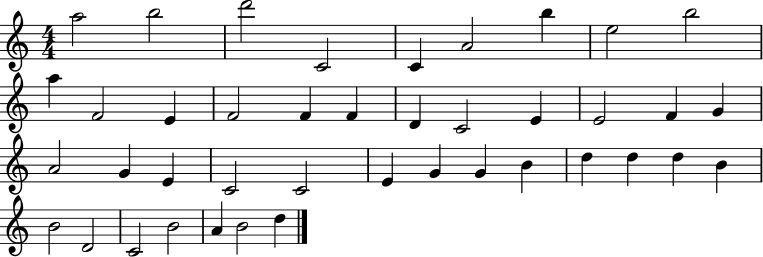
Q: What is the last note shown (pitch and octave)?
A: D5